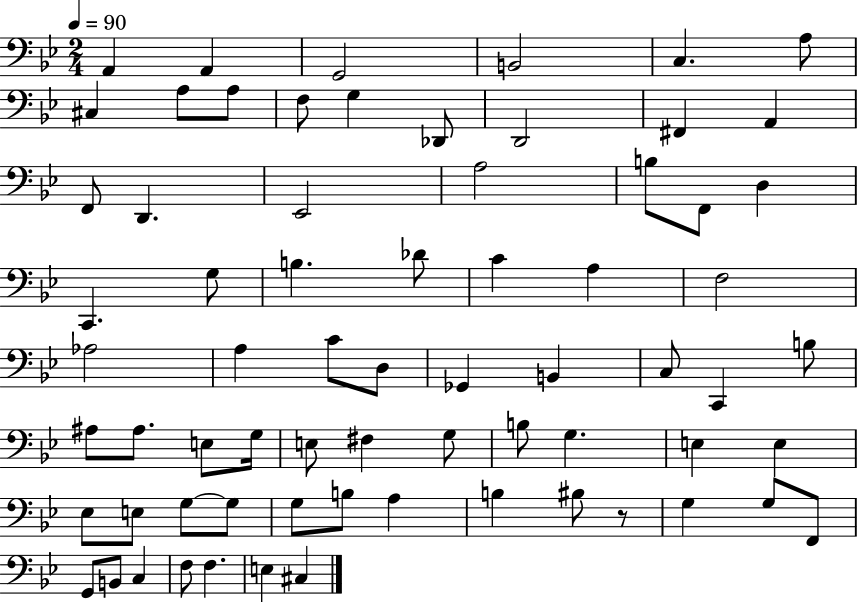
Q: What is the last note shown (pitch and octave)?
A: C#3